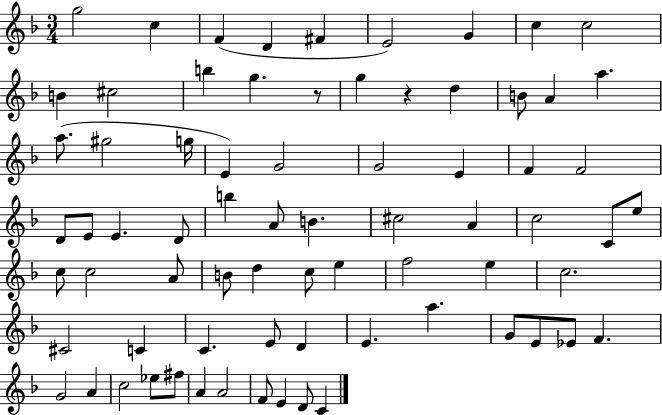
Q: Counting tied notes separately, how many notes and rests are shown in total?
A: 73